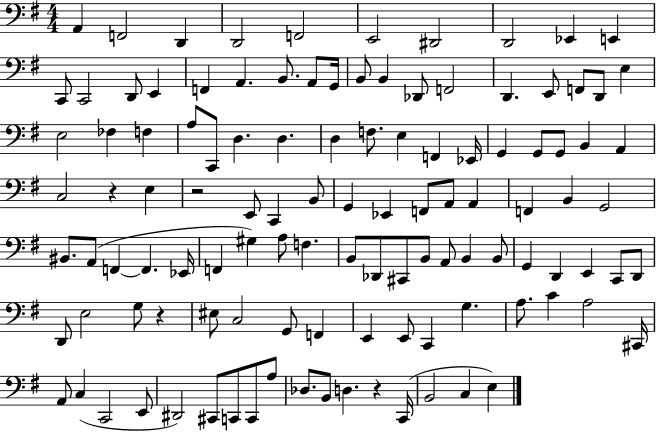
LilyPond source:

{
  \clef bass
  \numericTimeSignature
  \time 4/4
  \key g \major
  a,4 f,2 d,4 | d,2 f,2 | e,2 dis,2 | d,2 ees,4 e,4 | \break c,8 c,2 d,8 e,4 | f,4 a,4. b,8. a,8 g,16 | b,8 b,4 des,8 f,2 | d,4. e,8 f,8 d,8 e4 | \break e2 fes4 f4 | a8 c,8 d4. d4. | d4 f8. e4 f,4 ees,16 | g,4 g,8 g,8 b,4 a,4 | \break c2 r4 e4 | r2 e,8 c,4 b,8 | g,4 ees,4 f,8 a,8 a,4 | f,4 b,4 g,2 | \break bis,8. a,8( f,4~ f,4. ees,16 | f,4 gis4) a8 f4. | b,8 des,8 cis,8 b,8 a,8 b,4 b,8 | g,4 d,4 e,4 c,8 d,8 | \break d,8 e2 g8 r4 | eis8 c2 g,8 f,4 | e,4 e,8 c,4 g4. | a8. c'4 a2 cis,16 | \break a,8 c4( c,2 e,8 | dis,2) cis,8 c,8 c,8 a8 | des8. b,8 d4. r4 c,16( | b,2 c4 e4) | \break \bar "|."
}